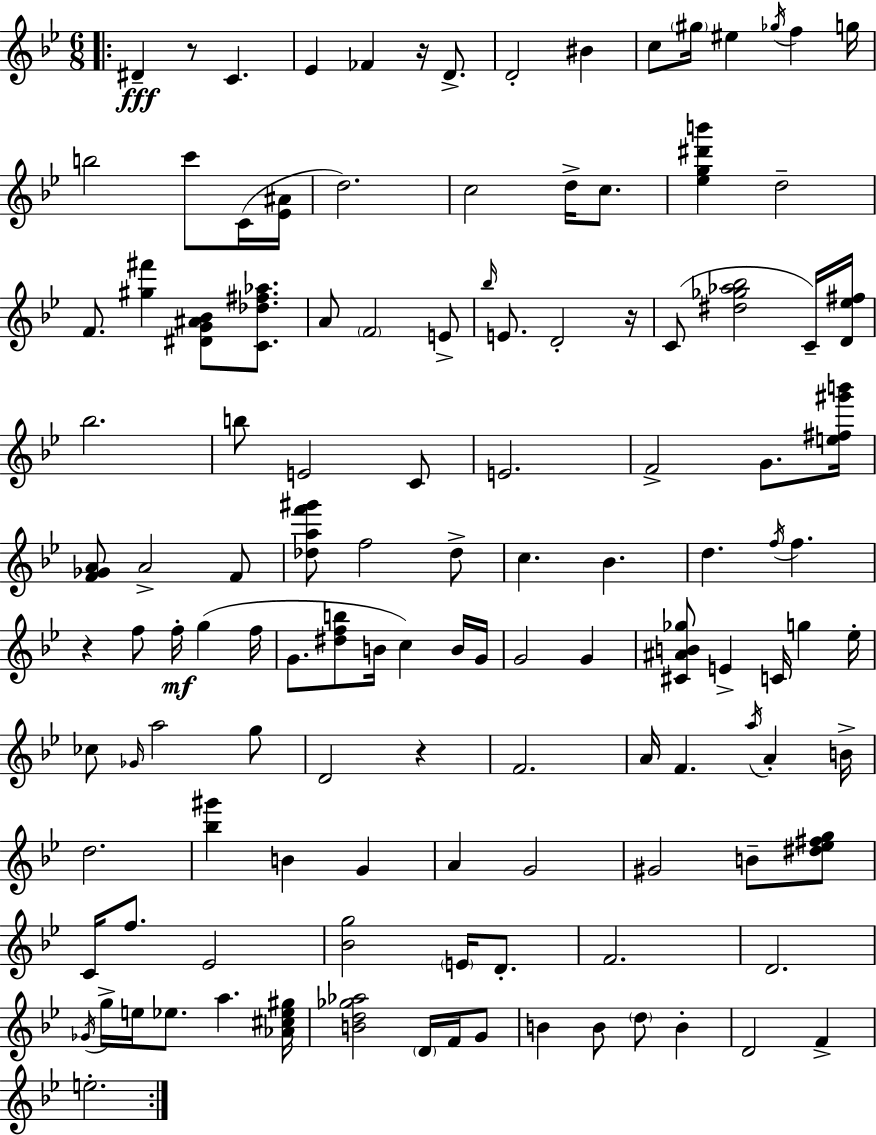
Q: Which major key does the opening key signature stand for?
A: Bb major